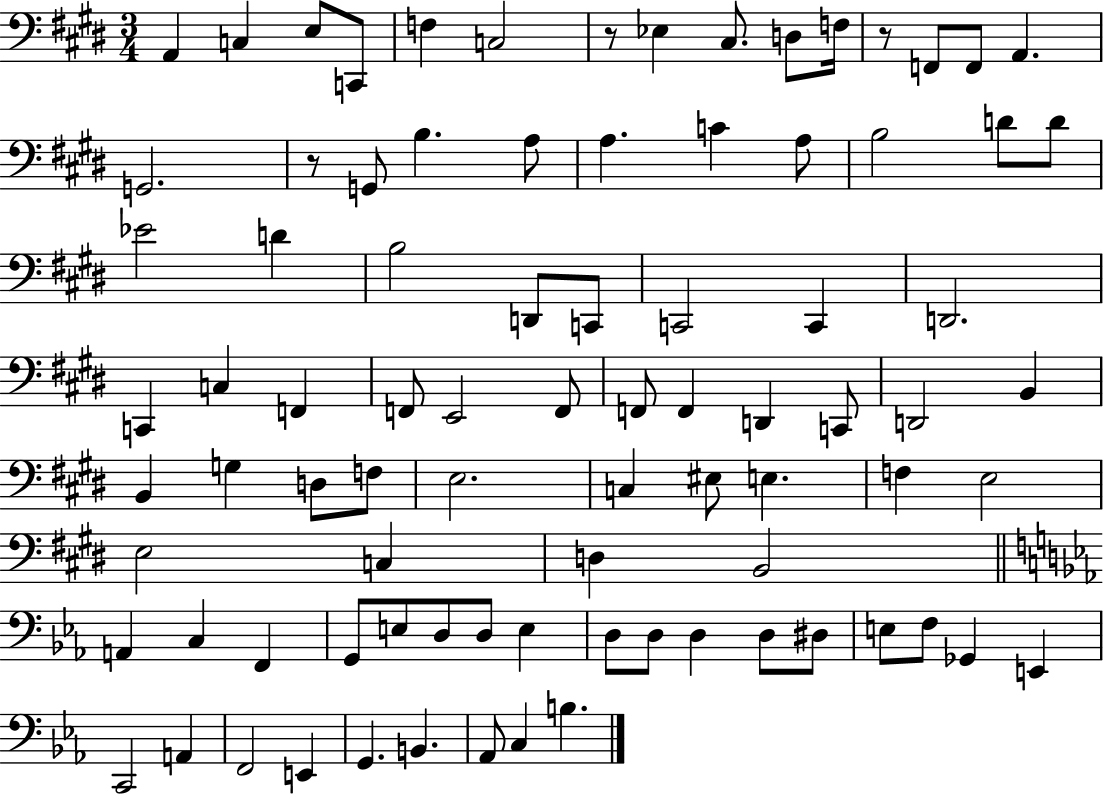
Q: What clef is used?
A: bass